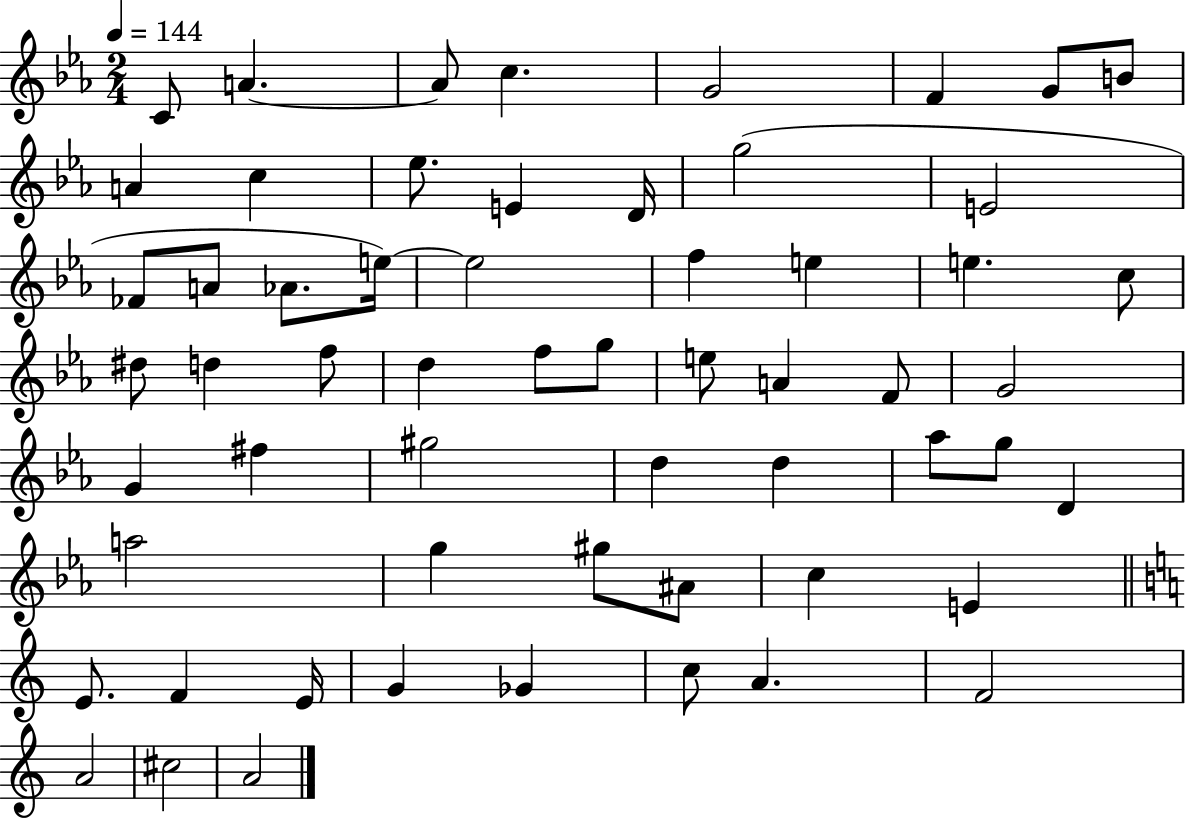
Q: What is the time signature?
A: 2/4